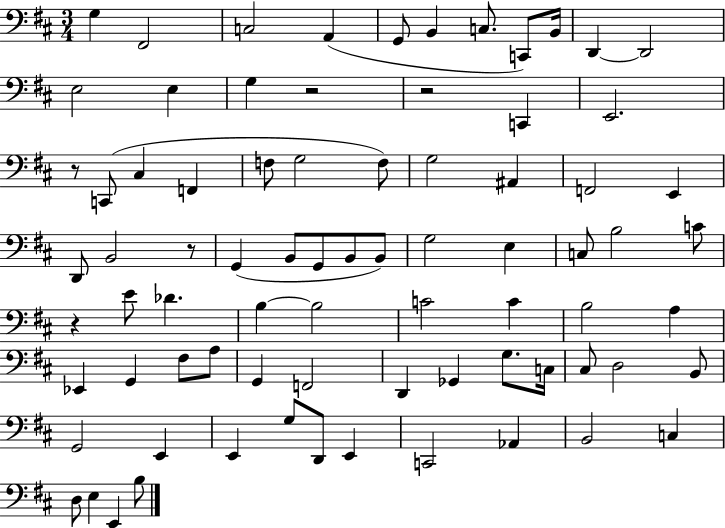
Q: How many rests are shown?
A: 5